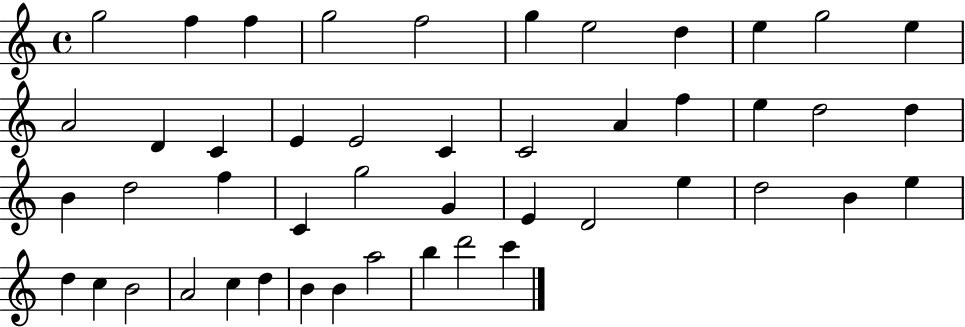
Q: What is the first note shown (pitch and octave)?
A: G5